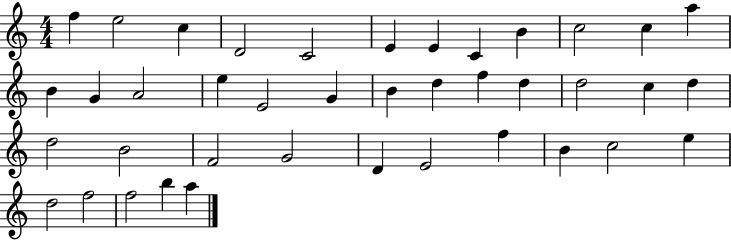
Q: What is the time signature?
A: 4/4